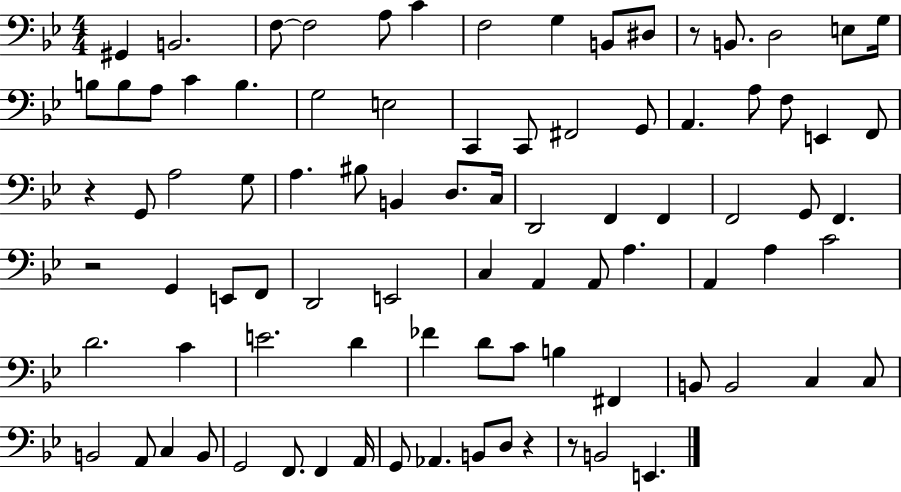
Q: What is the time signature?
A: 4/4